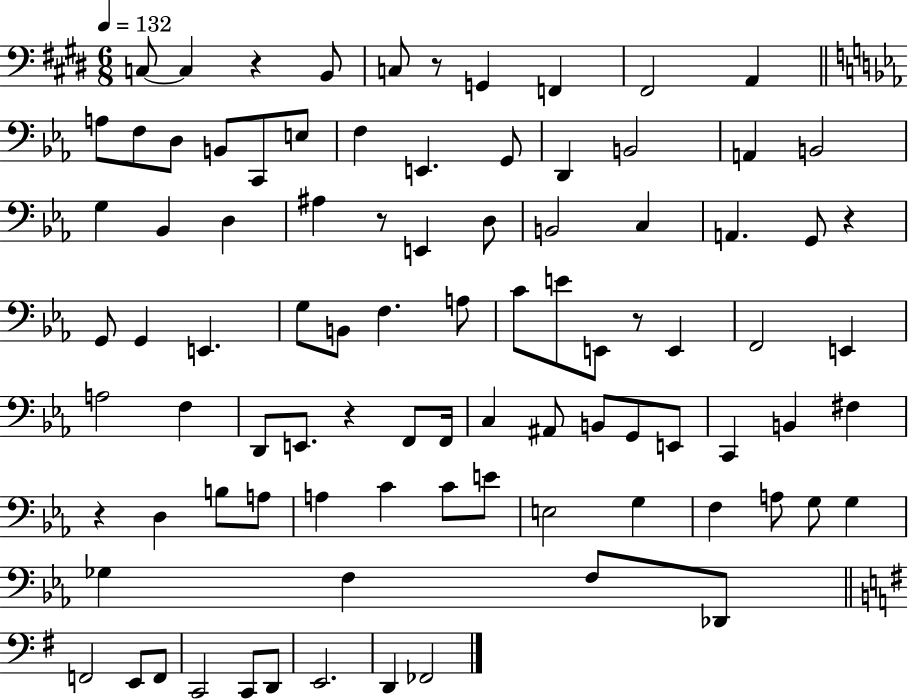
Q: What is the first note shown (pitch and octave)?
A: C3